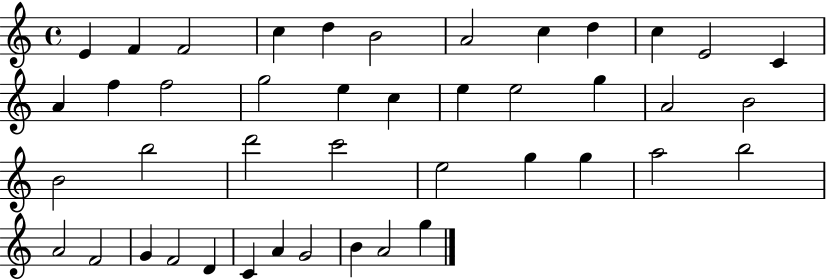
E4/q F4/q F4/h C5/q D5/q B4/h A4/h C5/q D5/q C5/q E4/h C4/q A4/q F5/q F5/h G5/h E5/q C5/q E5/q E5/h G5/q A4/h B4/h B4/h B5/h D6/h C6/h E5/h G5/q G5/q A5/h B5/h A4/h F4/h G4/q F4/h D4/q C4/q A4/q G4/h B4/q A4/h G5/q